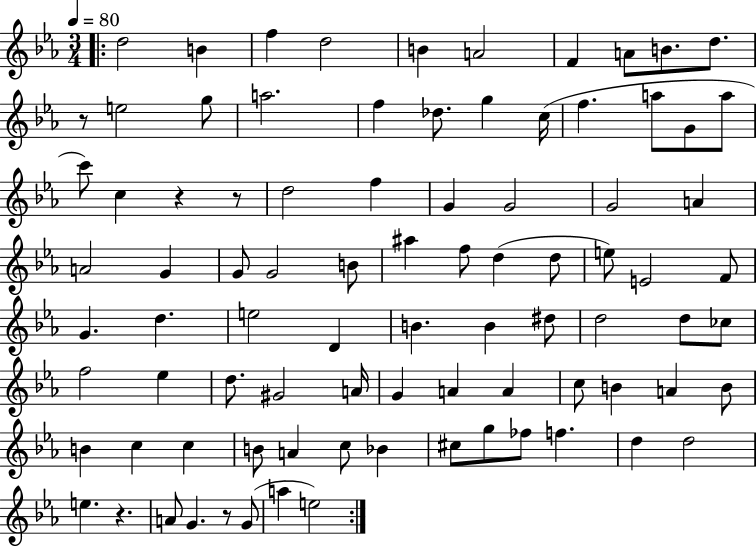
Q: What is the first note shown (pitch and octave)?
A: D5